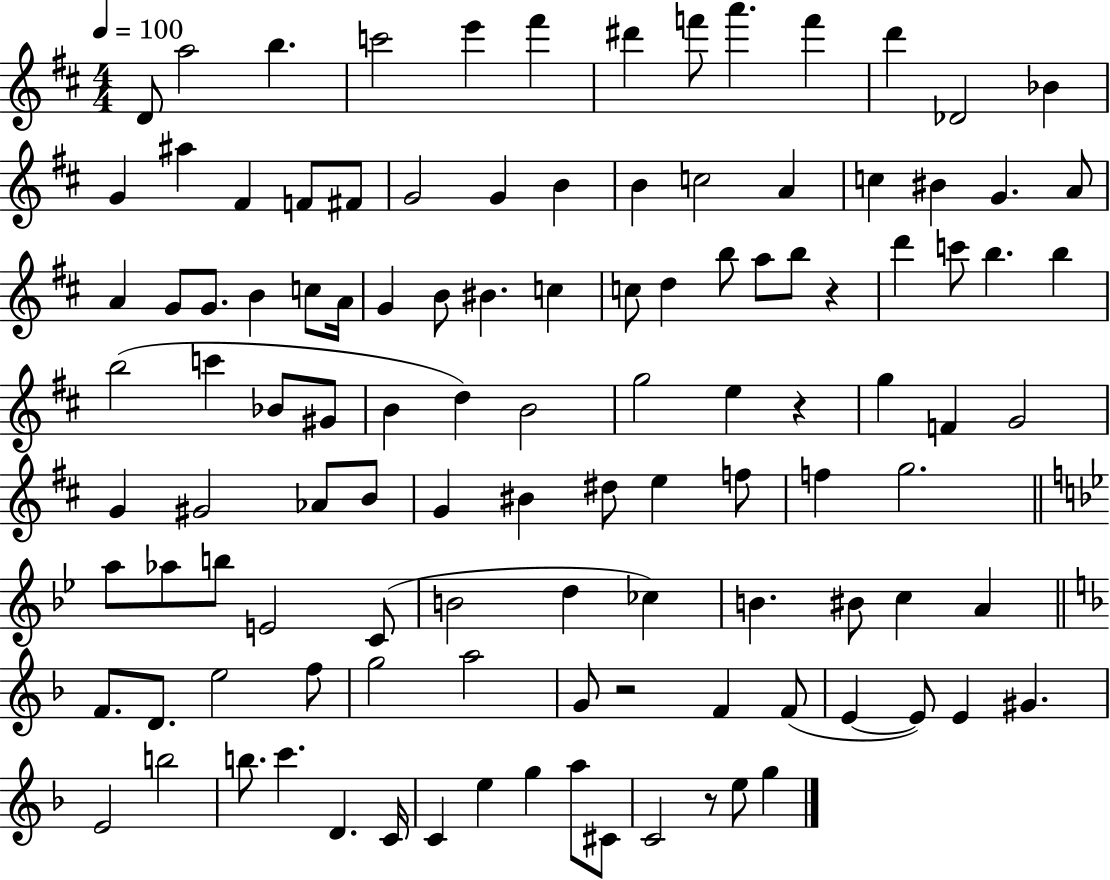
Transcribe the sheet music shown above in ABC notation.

X:1
T:
M:4/4
L:1/8
Q:1/4=100
K:D
D a4 b3 | =c'4 e'2 f'2 | ^d'2 =f' a'3 =f'2 | d'2 _D4 _B2 |
G2 ^a2 F2 =F ^F | G4 G2 B2 | B2 =c4 A2 | =c2 ^B2 G3 A |
A2 G G3/2 B2 =c A/2 | G2 B ^B3 =c2 | =c d2 b a b z2 | d'2 =c' b3 b2 |
(b4 =c'2 _B ^G | B2 d2) B4 | g4 e2 z2 | g2 =F2 G4 |
G2 ^G4 _A B | G2 ^B2 ^d e2 =f | =f2 g6 ||
K:Bb
a _a =b =E4 (C | =B4 d2 _c2) | =B3 ^B c2 A2 ||
K:F
F3/2 D3/2 e4 f | g4 a4 | G z4 F2 (F | E2- E) E2 ^G3 |
E4 =b4 | =b3/2 c'3 D3 C/2 | C2 e2 g2 a ^C | C4 z e g2 |]